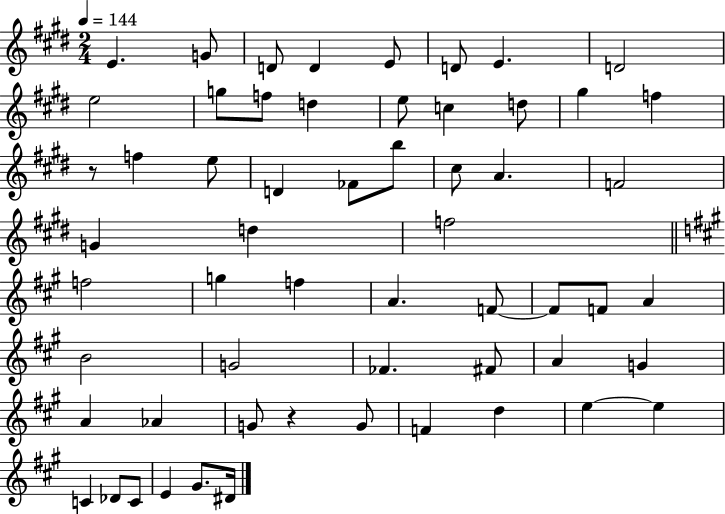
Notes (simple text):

E4/q. G4/e D4/e D4/q E4/e D4/e E4/q. D4/h E5/h G5/e F5/e D5/q E5/e C5/q D5/e G#5/q F5/q R/e F5/q E5/e D4/q Fb4/e B5/e C#5/e A4/q. F4/h G4/q D5/q F5/h F5/h G5/q F5/q A4/q. F4/e F4/e F4/e A4/q B4/h G4/h Fb4/q. F#4/e A4/q G4/q A4/q Ab4/q G4/e R/q G4/e F4/q D5/q E5/q E5/q C4/q Db4/e C4/e E4/q G#4/e. D#4/s